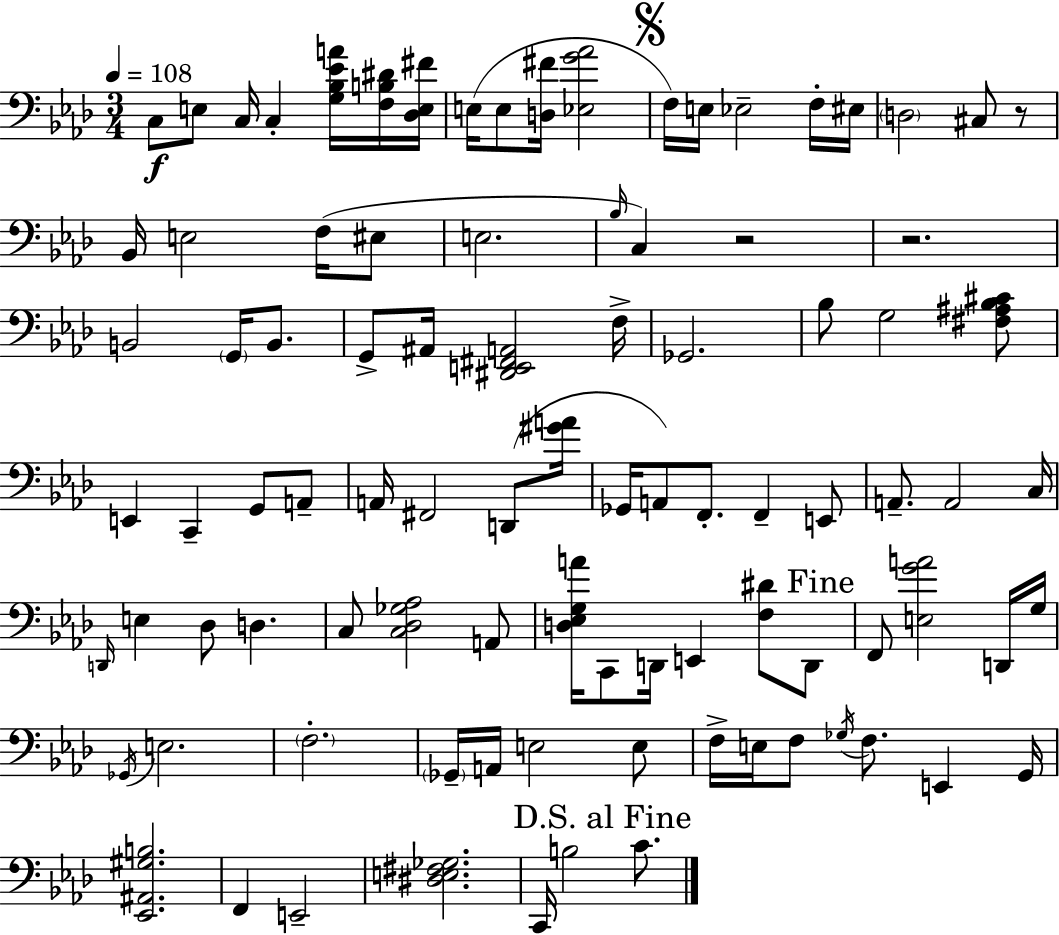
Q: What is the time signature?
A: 3/4